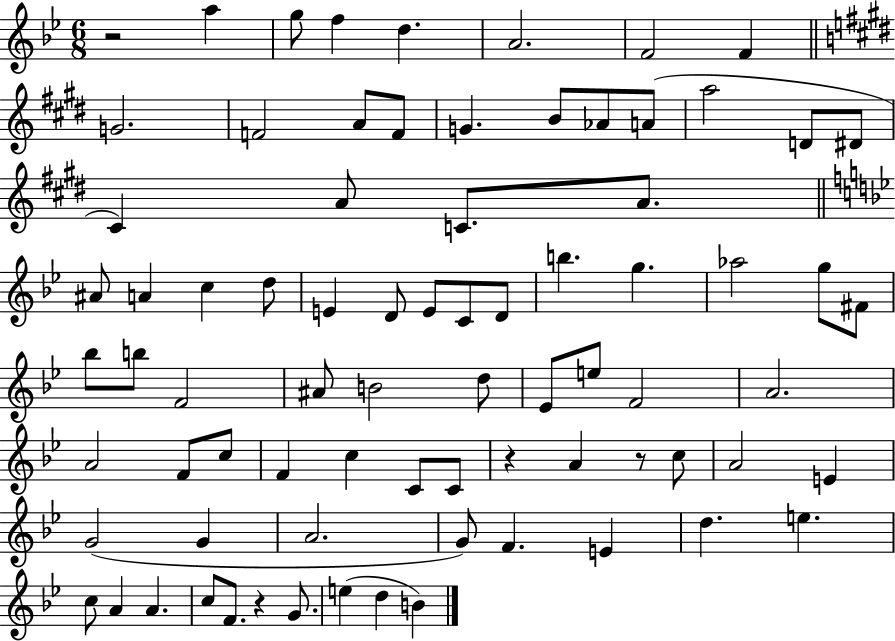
R/h A5/q G5/e F5/q D5/q. A4/h. F4/h F4/q G4/h. F4/h A4/e F4/e G4/q. B4/e Ab4/e A4/e A5/h D4/e D#4/e C#4/q A4/e C4/e. A4/e. A#4/e A4/q C5/q D5/e E4/q D4/e E4/e C4/e D4/e B5/q. G5/q. Ab5/h G5/e F#4/e Bb5/e B5/e F4/h A#4/e B4/h D5/e Eb4/e E5/e F4/h A4/h. A4/h F4/e C5/e F4/q C5/q C4/e C4/e R/q A4/q R/e C5/e A4/h E4/q G4/h G4/q A4/h. G4/e F4/q. E4/q D5/q. E5/q. C5/e A4/q A4/q. C5/e F4/e. R/q G4/e. E5/q D5/q B4/q